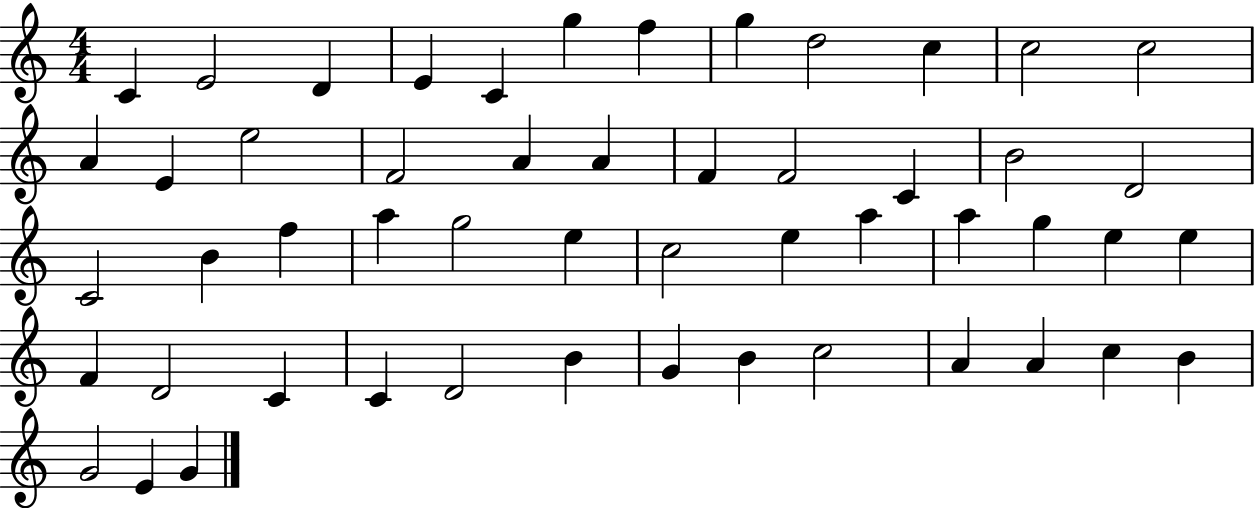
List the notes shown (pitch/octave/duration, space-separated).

C4/q E4/h D4/q E4/q C4/q G5/q F5/q G5/q D5/h C5/q C5/h C5/h A4/q E4/q E5/h F4/h A4/q A4/q F4/q F4/h C4/q B4/h D4/h C4/h B4/q F5/q A5/q G5/h E5/q C5/h E5/q A5/q A5/q G5/q E5/q E5/q F4/q D4/h C4/q C4/q D4/h B4/q G4/q B4/q C5/h A4/q A4/q C5/q B4/q G4/h E4/q G4/q